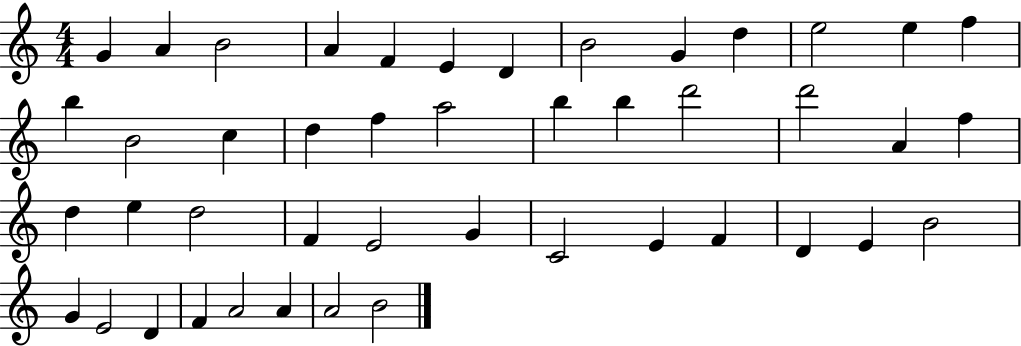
{
  \clef treble
  \numericTimeSignature
  \time 4/4
  \key c \major
  g'4 a'4 b'2 | a'4 f'4 e'4 d'4 | b'2 g'4 d''4 | e''2 e''4 f''4 | \break b''4 b'2 c''4 | d''4 f''4 a''2 | b''4 b''4 d'''2 | d'''2 a'4 f''4 | \break d''4 e''4 d''2 | f'4 e'2 g'4 | c'2 e'4 f'4 | d'4 e'4 b'2 | \break g'4 e'2 d'4 | f'4 a'2 a'4 | a'2 b'2 | \bar "|."
}